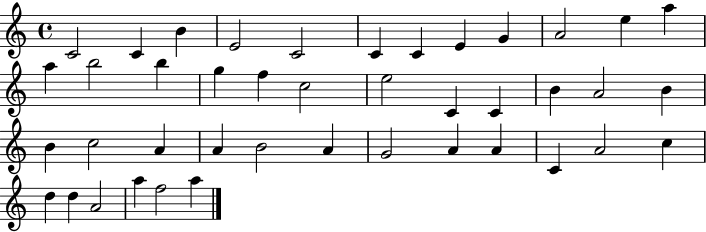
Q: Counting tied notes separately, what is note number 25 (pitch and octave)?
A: B4